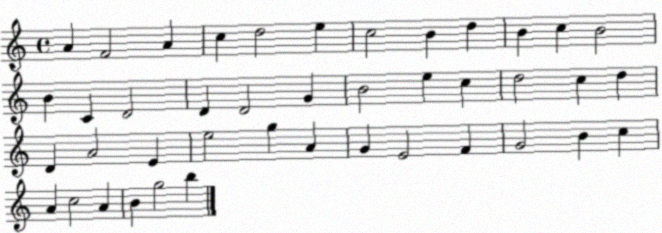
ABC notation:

X:1
T:
M:C
L:1/8
K:C
A2 F4 A2 | c2 d4 e2 | c4 B2 d2 | B2 c2 B4 |
B2 C2 D4 | D2 D4 G2 | B4 e2 c2 | d4 c2 d2 |
D2 A4 E2 | e4 g2 A2 | G2 E4 F2 | G4 B2 c2 |
A2 c4 A2 | B2 g4 b2 |]